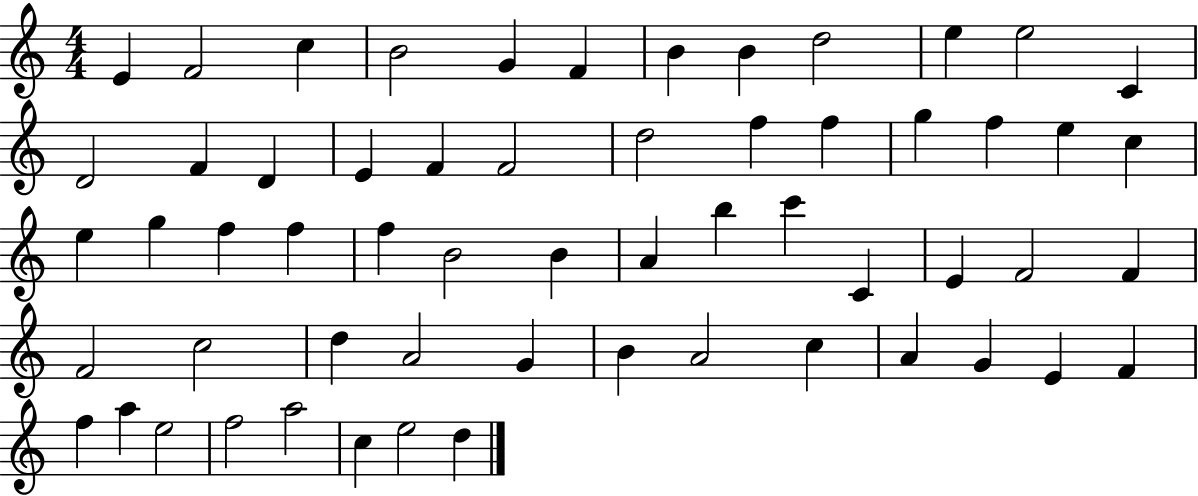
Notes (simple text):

E4/q F4/h C5/q B4/h G4/q F4/q B4/q B4/q D5/h E5/q E5/h C4/q D4/h F4/q D4/q E4/q F4/q F4/h D5/h F5/q F5/q G5/q F5/q E5/q C5/q E5/q G5/q F5/q F5/q F5/q B4/h B4/q A4/q B5/q C6/q C4/q E4/q F4/h F4/q F4/h C5/h D5/q A4/h G4/q B4/q A4/h C5/q A4/q G4/q E4/q F4/q F5/q A5/q E5/h F5/h A5/h C5/q E5/h D5/q